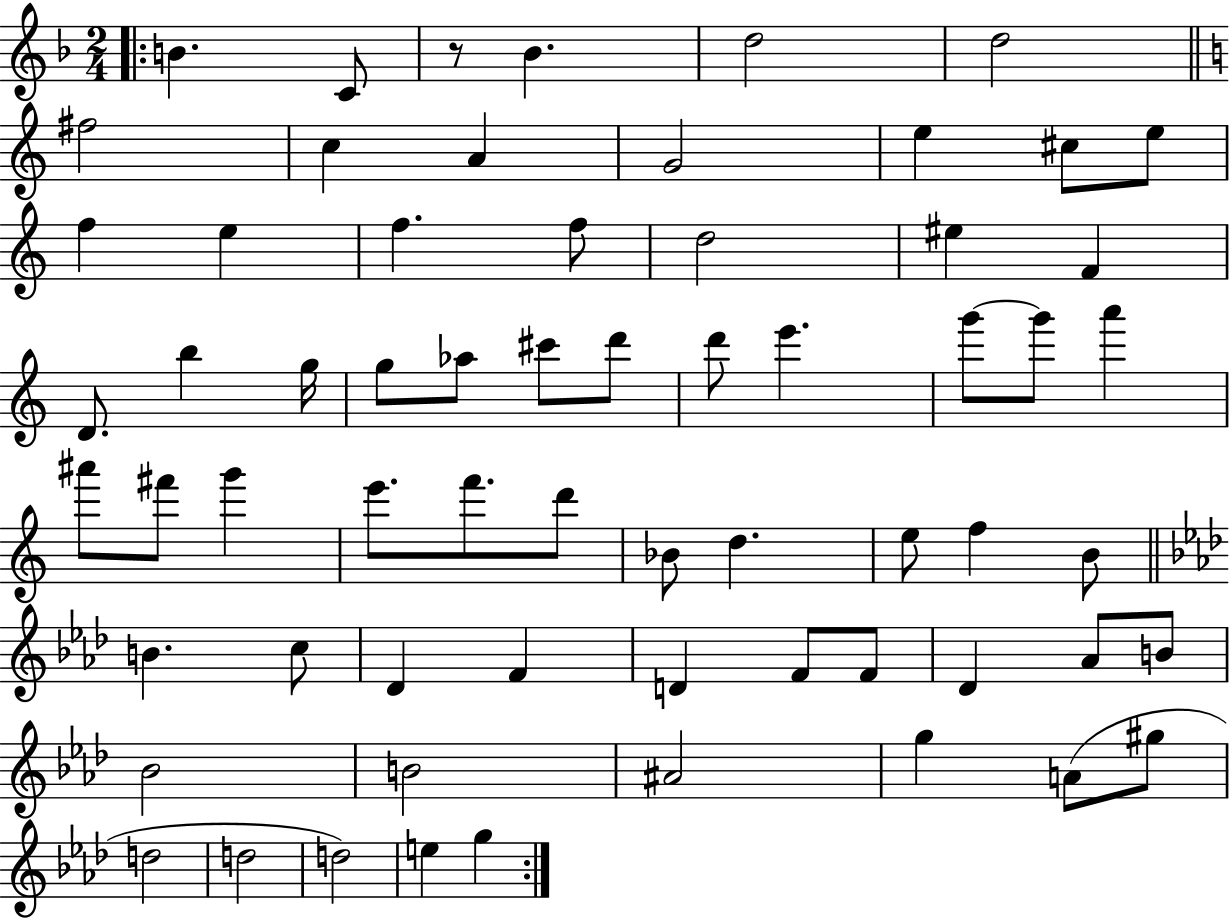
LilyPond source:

{
  \clef treble
  \numericTimeSignature
  \time 2/4
  \key f \major
  \repeat volta 2 { \bar ".|:" b'4. c'8 | r8 bes'4. | d''2 | d''2 | \break \bar "||" \break \key c \major fis''2 | c''4 a'4 | g'2 | e''4 cis''8 e''8 | \break f''4 e''4 | f''4. f''8 | d''2 | eis''4 f'4 | \break d'8. b''4 g''16 | g''8 aes''8 cis'''8 d'''8 | d'''8 e'''4. | g'''8~ g'''8 a'''4 | \break ais'''8 fis'''8 g'''4 | e'''8. f'''8. d'''8 | bes'8 d''4. | e''8 f''4 b'8 | \break \bar "||" \break \key f \minor b'4. c''8 | des'4 f'4 | d'4 f'8 f'8 | des'4 aes'8 b'8 | \break bes'2 | b'2 | ais'2 | g''4 a'8( gis''8 | \break d''2 | d''2 | d''2) | e''4 g''4 | \break }
}